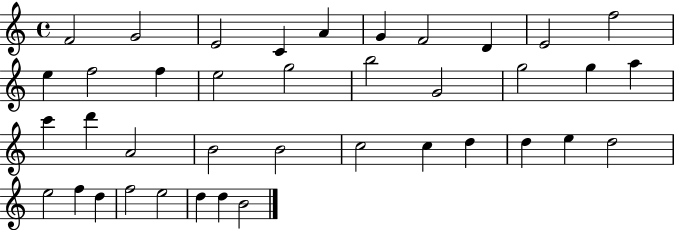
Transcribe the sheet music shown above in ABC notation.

X:1
T:
M:C
L:1/8
K:C
F4 G4 | E4 C2 A2 | G2 F4 D2 | E4 f4 |
e2 f4 f2 | e4 g4 | b4 G4 | g4 g2 a2 |
c'2 d'2 A4 | B4 B4 | c4 c2 d2 | d2 e2 d4 |
e4 f2 d2 | f4 e4 | d2 d2 B4 |]